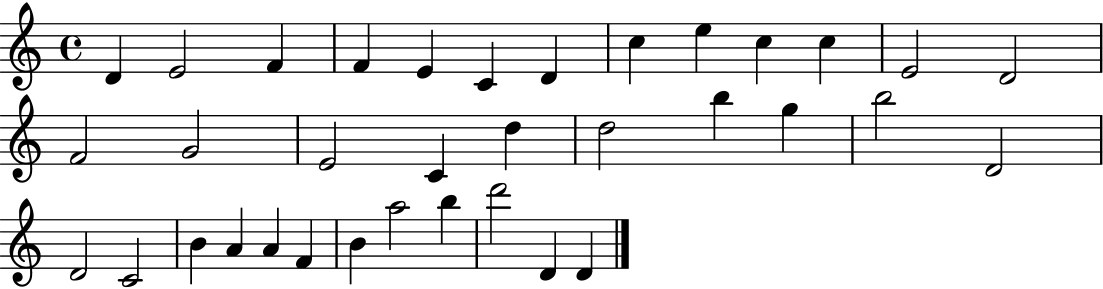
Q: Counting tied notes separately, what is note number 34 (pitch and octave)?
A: D4